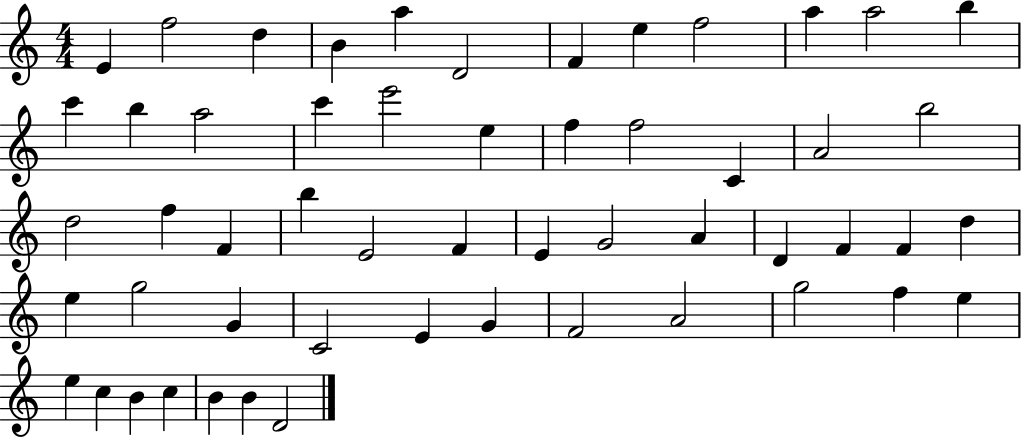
X:1
T:
M:4/4
L:1/8
K:C
E2 f4 d2 | B2 a2 D4 | F2 e2 f4 | a2 a4 b2 |
c'2 b2 a4 | c'2 e'4 e2 | f2 f4 C2 | A4 b4 |
d4 f2 F2 | b2 E4 F2 | E2 G4 A2 | D2 F2 F2 d2 |
e2 g4 G2 | C4 E2 G2 | F4 A4 | g4 f2 e2 |
e2 c2 B2 c2 | B2 B2 D4 |]